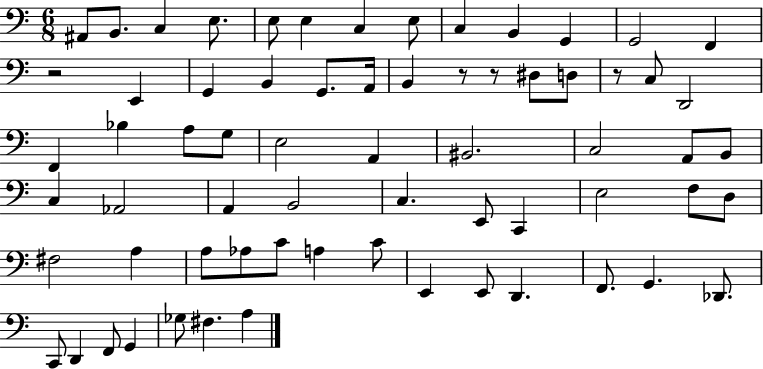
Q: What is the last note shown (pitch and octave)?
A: A3